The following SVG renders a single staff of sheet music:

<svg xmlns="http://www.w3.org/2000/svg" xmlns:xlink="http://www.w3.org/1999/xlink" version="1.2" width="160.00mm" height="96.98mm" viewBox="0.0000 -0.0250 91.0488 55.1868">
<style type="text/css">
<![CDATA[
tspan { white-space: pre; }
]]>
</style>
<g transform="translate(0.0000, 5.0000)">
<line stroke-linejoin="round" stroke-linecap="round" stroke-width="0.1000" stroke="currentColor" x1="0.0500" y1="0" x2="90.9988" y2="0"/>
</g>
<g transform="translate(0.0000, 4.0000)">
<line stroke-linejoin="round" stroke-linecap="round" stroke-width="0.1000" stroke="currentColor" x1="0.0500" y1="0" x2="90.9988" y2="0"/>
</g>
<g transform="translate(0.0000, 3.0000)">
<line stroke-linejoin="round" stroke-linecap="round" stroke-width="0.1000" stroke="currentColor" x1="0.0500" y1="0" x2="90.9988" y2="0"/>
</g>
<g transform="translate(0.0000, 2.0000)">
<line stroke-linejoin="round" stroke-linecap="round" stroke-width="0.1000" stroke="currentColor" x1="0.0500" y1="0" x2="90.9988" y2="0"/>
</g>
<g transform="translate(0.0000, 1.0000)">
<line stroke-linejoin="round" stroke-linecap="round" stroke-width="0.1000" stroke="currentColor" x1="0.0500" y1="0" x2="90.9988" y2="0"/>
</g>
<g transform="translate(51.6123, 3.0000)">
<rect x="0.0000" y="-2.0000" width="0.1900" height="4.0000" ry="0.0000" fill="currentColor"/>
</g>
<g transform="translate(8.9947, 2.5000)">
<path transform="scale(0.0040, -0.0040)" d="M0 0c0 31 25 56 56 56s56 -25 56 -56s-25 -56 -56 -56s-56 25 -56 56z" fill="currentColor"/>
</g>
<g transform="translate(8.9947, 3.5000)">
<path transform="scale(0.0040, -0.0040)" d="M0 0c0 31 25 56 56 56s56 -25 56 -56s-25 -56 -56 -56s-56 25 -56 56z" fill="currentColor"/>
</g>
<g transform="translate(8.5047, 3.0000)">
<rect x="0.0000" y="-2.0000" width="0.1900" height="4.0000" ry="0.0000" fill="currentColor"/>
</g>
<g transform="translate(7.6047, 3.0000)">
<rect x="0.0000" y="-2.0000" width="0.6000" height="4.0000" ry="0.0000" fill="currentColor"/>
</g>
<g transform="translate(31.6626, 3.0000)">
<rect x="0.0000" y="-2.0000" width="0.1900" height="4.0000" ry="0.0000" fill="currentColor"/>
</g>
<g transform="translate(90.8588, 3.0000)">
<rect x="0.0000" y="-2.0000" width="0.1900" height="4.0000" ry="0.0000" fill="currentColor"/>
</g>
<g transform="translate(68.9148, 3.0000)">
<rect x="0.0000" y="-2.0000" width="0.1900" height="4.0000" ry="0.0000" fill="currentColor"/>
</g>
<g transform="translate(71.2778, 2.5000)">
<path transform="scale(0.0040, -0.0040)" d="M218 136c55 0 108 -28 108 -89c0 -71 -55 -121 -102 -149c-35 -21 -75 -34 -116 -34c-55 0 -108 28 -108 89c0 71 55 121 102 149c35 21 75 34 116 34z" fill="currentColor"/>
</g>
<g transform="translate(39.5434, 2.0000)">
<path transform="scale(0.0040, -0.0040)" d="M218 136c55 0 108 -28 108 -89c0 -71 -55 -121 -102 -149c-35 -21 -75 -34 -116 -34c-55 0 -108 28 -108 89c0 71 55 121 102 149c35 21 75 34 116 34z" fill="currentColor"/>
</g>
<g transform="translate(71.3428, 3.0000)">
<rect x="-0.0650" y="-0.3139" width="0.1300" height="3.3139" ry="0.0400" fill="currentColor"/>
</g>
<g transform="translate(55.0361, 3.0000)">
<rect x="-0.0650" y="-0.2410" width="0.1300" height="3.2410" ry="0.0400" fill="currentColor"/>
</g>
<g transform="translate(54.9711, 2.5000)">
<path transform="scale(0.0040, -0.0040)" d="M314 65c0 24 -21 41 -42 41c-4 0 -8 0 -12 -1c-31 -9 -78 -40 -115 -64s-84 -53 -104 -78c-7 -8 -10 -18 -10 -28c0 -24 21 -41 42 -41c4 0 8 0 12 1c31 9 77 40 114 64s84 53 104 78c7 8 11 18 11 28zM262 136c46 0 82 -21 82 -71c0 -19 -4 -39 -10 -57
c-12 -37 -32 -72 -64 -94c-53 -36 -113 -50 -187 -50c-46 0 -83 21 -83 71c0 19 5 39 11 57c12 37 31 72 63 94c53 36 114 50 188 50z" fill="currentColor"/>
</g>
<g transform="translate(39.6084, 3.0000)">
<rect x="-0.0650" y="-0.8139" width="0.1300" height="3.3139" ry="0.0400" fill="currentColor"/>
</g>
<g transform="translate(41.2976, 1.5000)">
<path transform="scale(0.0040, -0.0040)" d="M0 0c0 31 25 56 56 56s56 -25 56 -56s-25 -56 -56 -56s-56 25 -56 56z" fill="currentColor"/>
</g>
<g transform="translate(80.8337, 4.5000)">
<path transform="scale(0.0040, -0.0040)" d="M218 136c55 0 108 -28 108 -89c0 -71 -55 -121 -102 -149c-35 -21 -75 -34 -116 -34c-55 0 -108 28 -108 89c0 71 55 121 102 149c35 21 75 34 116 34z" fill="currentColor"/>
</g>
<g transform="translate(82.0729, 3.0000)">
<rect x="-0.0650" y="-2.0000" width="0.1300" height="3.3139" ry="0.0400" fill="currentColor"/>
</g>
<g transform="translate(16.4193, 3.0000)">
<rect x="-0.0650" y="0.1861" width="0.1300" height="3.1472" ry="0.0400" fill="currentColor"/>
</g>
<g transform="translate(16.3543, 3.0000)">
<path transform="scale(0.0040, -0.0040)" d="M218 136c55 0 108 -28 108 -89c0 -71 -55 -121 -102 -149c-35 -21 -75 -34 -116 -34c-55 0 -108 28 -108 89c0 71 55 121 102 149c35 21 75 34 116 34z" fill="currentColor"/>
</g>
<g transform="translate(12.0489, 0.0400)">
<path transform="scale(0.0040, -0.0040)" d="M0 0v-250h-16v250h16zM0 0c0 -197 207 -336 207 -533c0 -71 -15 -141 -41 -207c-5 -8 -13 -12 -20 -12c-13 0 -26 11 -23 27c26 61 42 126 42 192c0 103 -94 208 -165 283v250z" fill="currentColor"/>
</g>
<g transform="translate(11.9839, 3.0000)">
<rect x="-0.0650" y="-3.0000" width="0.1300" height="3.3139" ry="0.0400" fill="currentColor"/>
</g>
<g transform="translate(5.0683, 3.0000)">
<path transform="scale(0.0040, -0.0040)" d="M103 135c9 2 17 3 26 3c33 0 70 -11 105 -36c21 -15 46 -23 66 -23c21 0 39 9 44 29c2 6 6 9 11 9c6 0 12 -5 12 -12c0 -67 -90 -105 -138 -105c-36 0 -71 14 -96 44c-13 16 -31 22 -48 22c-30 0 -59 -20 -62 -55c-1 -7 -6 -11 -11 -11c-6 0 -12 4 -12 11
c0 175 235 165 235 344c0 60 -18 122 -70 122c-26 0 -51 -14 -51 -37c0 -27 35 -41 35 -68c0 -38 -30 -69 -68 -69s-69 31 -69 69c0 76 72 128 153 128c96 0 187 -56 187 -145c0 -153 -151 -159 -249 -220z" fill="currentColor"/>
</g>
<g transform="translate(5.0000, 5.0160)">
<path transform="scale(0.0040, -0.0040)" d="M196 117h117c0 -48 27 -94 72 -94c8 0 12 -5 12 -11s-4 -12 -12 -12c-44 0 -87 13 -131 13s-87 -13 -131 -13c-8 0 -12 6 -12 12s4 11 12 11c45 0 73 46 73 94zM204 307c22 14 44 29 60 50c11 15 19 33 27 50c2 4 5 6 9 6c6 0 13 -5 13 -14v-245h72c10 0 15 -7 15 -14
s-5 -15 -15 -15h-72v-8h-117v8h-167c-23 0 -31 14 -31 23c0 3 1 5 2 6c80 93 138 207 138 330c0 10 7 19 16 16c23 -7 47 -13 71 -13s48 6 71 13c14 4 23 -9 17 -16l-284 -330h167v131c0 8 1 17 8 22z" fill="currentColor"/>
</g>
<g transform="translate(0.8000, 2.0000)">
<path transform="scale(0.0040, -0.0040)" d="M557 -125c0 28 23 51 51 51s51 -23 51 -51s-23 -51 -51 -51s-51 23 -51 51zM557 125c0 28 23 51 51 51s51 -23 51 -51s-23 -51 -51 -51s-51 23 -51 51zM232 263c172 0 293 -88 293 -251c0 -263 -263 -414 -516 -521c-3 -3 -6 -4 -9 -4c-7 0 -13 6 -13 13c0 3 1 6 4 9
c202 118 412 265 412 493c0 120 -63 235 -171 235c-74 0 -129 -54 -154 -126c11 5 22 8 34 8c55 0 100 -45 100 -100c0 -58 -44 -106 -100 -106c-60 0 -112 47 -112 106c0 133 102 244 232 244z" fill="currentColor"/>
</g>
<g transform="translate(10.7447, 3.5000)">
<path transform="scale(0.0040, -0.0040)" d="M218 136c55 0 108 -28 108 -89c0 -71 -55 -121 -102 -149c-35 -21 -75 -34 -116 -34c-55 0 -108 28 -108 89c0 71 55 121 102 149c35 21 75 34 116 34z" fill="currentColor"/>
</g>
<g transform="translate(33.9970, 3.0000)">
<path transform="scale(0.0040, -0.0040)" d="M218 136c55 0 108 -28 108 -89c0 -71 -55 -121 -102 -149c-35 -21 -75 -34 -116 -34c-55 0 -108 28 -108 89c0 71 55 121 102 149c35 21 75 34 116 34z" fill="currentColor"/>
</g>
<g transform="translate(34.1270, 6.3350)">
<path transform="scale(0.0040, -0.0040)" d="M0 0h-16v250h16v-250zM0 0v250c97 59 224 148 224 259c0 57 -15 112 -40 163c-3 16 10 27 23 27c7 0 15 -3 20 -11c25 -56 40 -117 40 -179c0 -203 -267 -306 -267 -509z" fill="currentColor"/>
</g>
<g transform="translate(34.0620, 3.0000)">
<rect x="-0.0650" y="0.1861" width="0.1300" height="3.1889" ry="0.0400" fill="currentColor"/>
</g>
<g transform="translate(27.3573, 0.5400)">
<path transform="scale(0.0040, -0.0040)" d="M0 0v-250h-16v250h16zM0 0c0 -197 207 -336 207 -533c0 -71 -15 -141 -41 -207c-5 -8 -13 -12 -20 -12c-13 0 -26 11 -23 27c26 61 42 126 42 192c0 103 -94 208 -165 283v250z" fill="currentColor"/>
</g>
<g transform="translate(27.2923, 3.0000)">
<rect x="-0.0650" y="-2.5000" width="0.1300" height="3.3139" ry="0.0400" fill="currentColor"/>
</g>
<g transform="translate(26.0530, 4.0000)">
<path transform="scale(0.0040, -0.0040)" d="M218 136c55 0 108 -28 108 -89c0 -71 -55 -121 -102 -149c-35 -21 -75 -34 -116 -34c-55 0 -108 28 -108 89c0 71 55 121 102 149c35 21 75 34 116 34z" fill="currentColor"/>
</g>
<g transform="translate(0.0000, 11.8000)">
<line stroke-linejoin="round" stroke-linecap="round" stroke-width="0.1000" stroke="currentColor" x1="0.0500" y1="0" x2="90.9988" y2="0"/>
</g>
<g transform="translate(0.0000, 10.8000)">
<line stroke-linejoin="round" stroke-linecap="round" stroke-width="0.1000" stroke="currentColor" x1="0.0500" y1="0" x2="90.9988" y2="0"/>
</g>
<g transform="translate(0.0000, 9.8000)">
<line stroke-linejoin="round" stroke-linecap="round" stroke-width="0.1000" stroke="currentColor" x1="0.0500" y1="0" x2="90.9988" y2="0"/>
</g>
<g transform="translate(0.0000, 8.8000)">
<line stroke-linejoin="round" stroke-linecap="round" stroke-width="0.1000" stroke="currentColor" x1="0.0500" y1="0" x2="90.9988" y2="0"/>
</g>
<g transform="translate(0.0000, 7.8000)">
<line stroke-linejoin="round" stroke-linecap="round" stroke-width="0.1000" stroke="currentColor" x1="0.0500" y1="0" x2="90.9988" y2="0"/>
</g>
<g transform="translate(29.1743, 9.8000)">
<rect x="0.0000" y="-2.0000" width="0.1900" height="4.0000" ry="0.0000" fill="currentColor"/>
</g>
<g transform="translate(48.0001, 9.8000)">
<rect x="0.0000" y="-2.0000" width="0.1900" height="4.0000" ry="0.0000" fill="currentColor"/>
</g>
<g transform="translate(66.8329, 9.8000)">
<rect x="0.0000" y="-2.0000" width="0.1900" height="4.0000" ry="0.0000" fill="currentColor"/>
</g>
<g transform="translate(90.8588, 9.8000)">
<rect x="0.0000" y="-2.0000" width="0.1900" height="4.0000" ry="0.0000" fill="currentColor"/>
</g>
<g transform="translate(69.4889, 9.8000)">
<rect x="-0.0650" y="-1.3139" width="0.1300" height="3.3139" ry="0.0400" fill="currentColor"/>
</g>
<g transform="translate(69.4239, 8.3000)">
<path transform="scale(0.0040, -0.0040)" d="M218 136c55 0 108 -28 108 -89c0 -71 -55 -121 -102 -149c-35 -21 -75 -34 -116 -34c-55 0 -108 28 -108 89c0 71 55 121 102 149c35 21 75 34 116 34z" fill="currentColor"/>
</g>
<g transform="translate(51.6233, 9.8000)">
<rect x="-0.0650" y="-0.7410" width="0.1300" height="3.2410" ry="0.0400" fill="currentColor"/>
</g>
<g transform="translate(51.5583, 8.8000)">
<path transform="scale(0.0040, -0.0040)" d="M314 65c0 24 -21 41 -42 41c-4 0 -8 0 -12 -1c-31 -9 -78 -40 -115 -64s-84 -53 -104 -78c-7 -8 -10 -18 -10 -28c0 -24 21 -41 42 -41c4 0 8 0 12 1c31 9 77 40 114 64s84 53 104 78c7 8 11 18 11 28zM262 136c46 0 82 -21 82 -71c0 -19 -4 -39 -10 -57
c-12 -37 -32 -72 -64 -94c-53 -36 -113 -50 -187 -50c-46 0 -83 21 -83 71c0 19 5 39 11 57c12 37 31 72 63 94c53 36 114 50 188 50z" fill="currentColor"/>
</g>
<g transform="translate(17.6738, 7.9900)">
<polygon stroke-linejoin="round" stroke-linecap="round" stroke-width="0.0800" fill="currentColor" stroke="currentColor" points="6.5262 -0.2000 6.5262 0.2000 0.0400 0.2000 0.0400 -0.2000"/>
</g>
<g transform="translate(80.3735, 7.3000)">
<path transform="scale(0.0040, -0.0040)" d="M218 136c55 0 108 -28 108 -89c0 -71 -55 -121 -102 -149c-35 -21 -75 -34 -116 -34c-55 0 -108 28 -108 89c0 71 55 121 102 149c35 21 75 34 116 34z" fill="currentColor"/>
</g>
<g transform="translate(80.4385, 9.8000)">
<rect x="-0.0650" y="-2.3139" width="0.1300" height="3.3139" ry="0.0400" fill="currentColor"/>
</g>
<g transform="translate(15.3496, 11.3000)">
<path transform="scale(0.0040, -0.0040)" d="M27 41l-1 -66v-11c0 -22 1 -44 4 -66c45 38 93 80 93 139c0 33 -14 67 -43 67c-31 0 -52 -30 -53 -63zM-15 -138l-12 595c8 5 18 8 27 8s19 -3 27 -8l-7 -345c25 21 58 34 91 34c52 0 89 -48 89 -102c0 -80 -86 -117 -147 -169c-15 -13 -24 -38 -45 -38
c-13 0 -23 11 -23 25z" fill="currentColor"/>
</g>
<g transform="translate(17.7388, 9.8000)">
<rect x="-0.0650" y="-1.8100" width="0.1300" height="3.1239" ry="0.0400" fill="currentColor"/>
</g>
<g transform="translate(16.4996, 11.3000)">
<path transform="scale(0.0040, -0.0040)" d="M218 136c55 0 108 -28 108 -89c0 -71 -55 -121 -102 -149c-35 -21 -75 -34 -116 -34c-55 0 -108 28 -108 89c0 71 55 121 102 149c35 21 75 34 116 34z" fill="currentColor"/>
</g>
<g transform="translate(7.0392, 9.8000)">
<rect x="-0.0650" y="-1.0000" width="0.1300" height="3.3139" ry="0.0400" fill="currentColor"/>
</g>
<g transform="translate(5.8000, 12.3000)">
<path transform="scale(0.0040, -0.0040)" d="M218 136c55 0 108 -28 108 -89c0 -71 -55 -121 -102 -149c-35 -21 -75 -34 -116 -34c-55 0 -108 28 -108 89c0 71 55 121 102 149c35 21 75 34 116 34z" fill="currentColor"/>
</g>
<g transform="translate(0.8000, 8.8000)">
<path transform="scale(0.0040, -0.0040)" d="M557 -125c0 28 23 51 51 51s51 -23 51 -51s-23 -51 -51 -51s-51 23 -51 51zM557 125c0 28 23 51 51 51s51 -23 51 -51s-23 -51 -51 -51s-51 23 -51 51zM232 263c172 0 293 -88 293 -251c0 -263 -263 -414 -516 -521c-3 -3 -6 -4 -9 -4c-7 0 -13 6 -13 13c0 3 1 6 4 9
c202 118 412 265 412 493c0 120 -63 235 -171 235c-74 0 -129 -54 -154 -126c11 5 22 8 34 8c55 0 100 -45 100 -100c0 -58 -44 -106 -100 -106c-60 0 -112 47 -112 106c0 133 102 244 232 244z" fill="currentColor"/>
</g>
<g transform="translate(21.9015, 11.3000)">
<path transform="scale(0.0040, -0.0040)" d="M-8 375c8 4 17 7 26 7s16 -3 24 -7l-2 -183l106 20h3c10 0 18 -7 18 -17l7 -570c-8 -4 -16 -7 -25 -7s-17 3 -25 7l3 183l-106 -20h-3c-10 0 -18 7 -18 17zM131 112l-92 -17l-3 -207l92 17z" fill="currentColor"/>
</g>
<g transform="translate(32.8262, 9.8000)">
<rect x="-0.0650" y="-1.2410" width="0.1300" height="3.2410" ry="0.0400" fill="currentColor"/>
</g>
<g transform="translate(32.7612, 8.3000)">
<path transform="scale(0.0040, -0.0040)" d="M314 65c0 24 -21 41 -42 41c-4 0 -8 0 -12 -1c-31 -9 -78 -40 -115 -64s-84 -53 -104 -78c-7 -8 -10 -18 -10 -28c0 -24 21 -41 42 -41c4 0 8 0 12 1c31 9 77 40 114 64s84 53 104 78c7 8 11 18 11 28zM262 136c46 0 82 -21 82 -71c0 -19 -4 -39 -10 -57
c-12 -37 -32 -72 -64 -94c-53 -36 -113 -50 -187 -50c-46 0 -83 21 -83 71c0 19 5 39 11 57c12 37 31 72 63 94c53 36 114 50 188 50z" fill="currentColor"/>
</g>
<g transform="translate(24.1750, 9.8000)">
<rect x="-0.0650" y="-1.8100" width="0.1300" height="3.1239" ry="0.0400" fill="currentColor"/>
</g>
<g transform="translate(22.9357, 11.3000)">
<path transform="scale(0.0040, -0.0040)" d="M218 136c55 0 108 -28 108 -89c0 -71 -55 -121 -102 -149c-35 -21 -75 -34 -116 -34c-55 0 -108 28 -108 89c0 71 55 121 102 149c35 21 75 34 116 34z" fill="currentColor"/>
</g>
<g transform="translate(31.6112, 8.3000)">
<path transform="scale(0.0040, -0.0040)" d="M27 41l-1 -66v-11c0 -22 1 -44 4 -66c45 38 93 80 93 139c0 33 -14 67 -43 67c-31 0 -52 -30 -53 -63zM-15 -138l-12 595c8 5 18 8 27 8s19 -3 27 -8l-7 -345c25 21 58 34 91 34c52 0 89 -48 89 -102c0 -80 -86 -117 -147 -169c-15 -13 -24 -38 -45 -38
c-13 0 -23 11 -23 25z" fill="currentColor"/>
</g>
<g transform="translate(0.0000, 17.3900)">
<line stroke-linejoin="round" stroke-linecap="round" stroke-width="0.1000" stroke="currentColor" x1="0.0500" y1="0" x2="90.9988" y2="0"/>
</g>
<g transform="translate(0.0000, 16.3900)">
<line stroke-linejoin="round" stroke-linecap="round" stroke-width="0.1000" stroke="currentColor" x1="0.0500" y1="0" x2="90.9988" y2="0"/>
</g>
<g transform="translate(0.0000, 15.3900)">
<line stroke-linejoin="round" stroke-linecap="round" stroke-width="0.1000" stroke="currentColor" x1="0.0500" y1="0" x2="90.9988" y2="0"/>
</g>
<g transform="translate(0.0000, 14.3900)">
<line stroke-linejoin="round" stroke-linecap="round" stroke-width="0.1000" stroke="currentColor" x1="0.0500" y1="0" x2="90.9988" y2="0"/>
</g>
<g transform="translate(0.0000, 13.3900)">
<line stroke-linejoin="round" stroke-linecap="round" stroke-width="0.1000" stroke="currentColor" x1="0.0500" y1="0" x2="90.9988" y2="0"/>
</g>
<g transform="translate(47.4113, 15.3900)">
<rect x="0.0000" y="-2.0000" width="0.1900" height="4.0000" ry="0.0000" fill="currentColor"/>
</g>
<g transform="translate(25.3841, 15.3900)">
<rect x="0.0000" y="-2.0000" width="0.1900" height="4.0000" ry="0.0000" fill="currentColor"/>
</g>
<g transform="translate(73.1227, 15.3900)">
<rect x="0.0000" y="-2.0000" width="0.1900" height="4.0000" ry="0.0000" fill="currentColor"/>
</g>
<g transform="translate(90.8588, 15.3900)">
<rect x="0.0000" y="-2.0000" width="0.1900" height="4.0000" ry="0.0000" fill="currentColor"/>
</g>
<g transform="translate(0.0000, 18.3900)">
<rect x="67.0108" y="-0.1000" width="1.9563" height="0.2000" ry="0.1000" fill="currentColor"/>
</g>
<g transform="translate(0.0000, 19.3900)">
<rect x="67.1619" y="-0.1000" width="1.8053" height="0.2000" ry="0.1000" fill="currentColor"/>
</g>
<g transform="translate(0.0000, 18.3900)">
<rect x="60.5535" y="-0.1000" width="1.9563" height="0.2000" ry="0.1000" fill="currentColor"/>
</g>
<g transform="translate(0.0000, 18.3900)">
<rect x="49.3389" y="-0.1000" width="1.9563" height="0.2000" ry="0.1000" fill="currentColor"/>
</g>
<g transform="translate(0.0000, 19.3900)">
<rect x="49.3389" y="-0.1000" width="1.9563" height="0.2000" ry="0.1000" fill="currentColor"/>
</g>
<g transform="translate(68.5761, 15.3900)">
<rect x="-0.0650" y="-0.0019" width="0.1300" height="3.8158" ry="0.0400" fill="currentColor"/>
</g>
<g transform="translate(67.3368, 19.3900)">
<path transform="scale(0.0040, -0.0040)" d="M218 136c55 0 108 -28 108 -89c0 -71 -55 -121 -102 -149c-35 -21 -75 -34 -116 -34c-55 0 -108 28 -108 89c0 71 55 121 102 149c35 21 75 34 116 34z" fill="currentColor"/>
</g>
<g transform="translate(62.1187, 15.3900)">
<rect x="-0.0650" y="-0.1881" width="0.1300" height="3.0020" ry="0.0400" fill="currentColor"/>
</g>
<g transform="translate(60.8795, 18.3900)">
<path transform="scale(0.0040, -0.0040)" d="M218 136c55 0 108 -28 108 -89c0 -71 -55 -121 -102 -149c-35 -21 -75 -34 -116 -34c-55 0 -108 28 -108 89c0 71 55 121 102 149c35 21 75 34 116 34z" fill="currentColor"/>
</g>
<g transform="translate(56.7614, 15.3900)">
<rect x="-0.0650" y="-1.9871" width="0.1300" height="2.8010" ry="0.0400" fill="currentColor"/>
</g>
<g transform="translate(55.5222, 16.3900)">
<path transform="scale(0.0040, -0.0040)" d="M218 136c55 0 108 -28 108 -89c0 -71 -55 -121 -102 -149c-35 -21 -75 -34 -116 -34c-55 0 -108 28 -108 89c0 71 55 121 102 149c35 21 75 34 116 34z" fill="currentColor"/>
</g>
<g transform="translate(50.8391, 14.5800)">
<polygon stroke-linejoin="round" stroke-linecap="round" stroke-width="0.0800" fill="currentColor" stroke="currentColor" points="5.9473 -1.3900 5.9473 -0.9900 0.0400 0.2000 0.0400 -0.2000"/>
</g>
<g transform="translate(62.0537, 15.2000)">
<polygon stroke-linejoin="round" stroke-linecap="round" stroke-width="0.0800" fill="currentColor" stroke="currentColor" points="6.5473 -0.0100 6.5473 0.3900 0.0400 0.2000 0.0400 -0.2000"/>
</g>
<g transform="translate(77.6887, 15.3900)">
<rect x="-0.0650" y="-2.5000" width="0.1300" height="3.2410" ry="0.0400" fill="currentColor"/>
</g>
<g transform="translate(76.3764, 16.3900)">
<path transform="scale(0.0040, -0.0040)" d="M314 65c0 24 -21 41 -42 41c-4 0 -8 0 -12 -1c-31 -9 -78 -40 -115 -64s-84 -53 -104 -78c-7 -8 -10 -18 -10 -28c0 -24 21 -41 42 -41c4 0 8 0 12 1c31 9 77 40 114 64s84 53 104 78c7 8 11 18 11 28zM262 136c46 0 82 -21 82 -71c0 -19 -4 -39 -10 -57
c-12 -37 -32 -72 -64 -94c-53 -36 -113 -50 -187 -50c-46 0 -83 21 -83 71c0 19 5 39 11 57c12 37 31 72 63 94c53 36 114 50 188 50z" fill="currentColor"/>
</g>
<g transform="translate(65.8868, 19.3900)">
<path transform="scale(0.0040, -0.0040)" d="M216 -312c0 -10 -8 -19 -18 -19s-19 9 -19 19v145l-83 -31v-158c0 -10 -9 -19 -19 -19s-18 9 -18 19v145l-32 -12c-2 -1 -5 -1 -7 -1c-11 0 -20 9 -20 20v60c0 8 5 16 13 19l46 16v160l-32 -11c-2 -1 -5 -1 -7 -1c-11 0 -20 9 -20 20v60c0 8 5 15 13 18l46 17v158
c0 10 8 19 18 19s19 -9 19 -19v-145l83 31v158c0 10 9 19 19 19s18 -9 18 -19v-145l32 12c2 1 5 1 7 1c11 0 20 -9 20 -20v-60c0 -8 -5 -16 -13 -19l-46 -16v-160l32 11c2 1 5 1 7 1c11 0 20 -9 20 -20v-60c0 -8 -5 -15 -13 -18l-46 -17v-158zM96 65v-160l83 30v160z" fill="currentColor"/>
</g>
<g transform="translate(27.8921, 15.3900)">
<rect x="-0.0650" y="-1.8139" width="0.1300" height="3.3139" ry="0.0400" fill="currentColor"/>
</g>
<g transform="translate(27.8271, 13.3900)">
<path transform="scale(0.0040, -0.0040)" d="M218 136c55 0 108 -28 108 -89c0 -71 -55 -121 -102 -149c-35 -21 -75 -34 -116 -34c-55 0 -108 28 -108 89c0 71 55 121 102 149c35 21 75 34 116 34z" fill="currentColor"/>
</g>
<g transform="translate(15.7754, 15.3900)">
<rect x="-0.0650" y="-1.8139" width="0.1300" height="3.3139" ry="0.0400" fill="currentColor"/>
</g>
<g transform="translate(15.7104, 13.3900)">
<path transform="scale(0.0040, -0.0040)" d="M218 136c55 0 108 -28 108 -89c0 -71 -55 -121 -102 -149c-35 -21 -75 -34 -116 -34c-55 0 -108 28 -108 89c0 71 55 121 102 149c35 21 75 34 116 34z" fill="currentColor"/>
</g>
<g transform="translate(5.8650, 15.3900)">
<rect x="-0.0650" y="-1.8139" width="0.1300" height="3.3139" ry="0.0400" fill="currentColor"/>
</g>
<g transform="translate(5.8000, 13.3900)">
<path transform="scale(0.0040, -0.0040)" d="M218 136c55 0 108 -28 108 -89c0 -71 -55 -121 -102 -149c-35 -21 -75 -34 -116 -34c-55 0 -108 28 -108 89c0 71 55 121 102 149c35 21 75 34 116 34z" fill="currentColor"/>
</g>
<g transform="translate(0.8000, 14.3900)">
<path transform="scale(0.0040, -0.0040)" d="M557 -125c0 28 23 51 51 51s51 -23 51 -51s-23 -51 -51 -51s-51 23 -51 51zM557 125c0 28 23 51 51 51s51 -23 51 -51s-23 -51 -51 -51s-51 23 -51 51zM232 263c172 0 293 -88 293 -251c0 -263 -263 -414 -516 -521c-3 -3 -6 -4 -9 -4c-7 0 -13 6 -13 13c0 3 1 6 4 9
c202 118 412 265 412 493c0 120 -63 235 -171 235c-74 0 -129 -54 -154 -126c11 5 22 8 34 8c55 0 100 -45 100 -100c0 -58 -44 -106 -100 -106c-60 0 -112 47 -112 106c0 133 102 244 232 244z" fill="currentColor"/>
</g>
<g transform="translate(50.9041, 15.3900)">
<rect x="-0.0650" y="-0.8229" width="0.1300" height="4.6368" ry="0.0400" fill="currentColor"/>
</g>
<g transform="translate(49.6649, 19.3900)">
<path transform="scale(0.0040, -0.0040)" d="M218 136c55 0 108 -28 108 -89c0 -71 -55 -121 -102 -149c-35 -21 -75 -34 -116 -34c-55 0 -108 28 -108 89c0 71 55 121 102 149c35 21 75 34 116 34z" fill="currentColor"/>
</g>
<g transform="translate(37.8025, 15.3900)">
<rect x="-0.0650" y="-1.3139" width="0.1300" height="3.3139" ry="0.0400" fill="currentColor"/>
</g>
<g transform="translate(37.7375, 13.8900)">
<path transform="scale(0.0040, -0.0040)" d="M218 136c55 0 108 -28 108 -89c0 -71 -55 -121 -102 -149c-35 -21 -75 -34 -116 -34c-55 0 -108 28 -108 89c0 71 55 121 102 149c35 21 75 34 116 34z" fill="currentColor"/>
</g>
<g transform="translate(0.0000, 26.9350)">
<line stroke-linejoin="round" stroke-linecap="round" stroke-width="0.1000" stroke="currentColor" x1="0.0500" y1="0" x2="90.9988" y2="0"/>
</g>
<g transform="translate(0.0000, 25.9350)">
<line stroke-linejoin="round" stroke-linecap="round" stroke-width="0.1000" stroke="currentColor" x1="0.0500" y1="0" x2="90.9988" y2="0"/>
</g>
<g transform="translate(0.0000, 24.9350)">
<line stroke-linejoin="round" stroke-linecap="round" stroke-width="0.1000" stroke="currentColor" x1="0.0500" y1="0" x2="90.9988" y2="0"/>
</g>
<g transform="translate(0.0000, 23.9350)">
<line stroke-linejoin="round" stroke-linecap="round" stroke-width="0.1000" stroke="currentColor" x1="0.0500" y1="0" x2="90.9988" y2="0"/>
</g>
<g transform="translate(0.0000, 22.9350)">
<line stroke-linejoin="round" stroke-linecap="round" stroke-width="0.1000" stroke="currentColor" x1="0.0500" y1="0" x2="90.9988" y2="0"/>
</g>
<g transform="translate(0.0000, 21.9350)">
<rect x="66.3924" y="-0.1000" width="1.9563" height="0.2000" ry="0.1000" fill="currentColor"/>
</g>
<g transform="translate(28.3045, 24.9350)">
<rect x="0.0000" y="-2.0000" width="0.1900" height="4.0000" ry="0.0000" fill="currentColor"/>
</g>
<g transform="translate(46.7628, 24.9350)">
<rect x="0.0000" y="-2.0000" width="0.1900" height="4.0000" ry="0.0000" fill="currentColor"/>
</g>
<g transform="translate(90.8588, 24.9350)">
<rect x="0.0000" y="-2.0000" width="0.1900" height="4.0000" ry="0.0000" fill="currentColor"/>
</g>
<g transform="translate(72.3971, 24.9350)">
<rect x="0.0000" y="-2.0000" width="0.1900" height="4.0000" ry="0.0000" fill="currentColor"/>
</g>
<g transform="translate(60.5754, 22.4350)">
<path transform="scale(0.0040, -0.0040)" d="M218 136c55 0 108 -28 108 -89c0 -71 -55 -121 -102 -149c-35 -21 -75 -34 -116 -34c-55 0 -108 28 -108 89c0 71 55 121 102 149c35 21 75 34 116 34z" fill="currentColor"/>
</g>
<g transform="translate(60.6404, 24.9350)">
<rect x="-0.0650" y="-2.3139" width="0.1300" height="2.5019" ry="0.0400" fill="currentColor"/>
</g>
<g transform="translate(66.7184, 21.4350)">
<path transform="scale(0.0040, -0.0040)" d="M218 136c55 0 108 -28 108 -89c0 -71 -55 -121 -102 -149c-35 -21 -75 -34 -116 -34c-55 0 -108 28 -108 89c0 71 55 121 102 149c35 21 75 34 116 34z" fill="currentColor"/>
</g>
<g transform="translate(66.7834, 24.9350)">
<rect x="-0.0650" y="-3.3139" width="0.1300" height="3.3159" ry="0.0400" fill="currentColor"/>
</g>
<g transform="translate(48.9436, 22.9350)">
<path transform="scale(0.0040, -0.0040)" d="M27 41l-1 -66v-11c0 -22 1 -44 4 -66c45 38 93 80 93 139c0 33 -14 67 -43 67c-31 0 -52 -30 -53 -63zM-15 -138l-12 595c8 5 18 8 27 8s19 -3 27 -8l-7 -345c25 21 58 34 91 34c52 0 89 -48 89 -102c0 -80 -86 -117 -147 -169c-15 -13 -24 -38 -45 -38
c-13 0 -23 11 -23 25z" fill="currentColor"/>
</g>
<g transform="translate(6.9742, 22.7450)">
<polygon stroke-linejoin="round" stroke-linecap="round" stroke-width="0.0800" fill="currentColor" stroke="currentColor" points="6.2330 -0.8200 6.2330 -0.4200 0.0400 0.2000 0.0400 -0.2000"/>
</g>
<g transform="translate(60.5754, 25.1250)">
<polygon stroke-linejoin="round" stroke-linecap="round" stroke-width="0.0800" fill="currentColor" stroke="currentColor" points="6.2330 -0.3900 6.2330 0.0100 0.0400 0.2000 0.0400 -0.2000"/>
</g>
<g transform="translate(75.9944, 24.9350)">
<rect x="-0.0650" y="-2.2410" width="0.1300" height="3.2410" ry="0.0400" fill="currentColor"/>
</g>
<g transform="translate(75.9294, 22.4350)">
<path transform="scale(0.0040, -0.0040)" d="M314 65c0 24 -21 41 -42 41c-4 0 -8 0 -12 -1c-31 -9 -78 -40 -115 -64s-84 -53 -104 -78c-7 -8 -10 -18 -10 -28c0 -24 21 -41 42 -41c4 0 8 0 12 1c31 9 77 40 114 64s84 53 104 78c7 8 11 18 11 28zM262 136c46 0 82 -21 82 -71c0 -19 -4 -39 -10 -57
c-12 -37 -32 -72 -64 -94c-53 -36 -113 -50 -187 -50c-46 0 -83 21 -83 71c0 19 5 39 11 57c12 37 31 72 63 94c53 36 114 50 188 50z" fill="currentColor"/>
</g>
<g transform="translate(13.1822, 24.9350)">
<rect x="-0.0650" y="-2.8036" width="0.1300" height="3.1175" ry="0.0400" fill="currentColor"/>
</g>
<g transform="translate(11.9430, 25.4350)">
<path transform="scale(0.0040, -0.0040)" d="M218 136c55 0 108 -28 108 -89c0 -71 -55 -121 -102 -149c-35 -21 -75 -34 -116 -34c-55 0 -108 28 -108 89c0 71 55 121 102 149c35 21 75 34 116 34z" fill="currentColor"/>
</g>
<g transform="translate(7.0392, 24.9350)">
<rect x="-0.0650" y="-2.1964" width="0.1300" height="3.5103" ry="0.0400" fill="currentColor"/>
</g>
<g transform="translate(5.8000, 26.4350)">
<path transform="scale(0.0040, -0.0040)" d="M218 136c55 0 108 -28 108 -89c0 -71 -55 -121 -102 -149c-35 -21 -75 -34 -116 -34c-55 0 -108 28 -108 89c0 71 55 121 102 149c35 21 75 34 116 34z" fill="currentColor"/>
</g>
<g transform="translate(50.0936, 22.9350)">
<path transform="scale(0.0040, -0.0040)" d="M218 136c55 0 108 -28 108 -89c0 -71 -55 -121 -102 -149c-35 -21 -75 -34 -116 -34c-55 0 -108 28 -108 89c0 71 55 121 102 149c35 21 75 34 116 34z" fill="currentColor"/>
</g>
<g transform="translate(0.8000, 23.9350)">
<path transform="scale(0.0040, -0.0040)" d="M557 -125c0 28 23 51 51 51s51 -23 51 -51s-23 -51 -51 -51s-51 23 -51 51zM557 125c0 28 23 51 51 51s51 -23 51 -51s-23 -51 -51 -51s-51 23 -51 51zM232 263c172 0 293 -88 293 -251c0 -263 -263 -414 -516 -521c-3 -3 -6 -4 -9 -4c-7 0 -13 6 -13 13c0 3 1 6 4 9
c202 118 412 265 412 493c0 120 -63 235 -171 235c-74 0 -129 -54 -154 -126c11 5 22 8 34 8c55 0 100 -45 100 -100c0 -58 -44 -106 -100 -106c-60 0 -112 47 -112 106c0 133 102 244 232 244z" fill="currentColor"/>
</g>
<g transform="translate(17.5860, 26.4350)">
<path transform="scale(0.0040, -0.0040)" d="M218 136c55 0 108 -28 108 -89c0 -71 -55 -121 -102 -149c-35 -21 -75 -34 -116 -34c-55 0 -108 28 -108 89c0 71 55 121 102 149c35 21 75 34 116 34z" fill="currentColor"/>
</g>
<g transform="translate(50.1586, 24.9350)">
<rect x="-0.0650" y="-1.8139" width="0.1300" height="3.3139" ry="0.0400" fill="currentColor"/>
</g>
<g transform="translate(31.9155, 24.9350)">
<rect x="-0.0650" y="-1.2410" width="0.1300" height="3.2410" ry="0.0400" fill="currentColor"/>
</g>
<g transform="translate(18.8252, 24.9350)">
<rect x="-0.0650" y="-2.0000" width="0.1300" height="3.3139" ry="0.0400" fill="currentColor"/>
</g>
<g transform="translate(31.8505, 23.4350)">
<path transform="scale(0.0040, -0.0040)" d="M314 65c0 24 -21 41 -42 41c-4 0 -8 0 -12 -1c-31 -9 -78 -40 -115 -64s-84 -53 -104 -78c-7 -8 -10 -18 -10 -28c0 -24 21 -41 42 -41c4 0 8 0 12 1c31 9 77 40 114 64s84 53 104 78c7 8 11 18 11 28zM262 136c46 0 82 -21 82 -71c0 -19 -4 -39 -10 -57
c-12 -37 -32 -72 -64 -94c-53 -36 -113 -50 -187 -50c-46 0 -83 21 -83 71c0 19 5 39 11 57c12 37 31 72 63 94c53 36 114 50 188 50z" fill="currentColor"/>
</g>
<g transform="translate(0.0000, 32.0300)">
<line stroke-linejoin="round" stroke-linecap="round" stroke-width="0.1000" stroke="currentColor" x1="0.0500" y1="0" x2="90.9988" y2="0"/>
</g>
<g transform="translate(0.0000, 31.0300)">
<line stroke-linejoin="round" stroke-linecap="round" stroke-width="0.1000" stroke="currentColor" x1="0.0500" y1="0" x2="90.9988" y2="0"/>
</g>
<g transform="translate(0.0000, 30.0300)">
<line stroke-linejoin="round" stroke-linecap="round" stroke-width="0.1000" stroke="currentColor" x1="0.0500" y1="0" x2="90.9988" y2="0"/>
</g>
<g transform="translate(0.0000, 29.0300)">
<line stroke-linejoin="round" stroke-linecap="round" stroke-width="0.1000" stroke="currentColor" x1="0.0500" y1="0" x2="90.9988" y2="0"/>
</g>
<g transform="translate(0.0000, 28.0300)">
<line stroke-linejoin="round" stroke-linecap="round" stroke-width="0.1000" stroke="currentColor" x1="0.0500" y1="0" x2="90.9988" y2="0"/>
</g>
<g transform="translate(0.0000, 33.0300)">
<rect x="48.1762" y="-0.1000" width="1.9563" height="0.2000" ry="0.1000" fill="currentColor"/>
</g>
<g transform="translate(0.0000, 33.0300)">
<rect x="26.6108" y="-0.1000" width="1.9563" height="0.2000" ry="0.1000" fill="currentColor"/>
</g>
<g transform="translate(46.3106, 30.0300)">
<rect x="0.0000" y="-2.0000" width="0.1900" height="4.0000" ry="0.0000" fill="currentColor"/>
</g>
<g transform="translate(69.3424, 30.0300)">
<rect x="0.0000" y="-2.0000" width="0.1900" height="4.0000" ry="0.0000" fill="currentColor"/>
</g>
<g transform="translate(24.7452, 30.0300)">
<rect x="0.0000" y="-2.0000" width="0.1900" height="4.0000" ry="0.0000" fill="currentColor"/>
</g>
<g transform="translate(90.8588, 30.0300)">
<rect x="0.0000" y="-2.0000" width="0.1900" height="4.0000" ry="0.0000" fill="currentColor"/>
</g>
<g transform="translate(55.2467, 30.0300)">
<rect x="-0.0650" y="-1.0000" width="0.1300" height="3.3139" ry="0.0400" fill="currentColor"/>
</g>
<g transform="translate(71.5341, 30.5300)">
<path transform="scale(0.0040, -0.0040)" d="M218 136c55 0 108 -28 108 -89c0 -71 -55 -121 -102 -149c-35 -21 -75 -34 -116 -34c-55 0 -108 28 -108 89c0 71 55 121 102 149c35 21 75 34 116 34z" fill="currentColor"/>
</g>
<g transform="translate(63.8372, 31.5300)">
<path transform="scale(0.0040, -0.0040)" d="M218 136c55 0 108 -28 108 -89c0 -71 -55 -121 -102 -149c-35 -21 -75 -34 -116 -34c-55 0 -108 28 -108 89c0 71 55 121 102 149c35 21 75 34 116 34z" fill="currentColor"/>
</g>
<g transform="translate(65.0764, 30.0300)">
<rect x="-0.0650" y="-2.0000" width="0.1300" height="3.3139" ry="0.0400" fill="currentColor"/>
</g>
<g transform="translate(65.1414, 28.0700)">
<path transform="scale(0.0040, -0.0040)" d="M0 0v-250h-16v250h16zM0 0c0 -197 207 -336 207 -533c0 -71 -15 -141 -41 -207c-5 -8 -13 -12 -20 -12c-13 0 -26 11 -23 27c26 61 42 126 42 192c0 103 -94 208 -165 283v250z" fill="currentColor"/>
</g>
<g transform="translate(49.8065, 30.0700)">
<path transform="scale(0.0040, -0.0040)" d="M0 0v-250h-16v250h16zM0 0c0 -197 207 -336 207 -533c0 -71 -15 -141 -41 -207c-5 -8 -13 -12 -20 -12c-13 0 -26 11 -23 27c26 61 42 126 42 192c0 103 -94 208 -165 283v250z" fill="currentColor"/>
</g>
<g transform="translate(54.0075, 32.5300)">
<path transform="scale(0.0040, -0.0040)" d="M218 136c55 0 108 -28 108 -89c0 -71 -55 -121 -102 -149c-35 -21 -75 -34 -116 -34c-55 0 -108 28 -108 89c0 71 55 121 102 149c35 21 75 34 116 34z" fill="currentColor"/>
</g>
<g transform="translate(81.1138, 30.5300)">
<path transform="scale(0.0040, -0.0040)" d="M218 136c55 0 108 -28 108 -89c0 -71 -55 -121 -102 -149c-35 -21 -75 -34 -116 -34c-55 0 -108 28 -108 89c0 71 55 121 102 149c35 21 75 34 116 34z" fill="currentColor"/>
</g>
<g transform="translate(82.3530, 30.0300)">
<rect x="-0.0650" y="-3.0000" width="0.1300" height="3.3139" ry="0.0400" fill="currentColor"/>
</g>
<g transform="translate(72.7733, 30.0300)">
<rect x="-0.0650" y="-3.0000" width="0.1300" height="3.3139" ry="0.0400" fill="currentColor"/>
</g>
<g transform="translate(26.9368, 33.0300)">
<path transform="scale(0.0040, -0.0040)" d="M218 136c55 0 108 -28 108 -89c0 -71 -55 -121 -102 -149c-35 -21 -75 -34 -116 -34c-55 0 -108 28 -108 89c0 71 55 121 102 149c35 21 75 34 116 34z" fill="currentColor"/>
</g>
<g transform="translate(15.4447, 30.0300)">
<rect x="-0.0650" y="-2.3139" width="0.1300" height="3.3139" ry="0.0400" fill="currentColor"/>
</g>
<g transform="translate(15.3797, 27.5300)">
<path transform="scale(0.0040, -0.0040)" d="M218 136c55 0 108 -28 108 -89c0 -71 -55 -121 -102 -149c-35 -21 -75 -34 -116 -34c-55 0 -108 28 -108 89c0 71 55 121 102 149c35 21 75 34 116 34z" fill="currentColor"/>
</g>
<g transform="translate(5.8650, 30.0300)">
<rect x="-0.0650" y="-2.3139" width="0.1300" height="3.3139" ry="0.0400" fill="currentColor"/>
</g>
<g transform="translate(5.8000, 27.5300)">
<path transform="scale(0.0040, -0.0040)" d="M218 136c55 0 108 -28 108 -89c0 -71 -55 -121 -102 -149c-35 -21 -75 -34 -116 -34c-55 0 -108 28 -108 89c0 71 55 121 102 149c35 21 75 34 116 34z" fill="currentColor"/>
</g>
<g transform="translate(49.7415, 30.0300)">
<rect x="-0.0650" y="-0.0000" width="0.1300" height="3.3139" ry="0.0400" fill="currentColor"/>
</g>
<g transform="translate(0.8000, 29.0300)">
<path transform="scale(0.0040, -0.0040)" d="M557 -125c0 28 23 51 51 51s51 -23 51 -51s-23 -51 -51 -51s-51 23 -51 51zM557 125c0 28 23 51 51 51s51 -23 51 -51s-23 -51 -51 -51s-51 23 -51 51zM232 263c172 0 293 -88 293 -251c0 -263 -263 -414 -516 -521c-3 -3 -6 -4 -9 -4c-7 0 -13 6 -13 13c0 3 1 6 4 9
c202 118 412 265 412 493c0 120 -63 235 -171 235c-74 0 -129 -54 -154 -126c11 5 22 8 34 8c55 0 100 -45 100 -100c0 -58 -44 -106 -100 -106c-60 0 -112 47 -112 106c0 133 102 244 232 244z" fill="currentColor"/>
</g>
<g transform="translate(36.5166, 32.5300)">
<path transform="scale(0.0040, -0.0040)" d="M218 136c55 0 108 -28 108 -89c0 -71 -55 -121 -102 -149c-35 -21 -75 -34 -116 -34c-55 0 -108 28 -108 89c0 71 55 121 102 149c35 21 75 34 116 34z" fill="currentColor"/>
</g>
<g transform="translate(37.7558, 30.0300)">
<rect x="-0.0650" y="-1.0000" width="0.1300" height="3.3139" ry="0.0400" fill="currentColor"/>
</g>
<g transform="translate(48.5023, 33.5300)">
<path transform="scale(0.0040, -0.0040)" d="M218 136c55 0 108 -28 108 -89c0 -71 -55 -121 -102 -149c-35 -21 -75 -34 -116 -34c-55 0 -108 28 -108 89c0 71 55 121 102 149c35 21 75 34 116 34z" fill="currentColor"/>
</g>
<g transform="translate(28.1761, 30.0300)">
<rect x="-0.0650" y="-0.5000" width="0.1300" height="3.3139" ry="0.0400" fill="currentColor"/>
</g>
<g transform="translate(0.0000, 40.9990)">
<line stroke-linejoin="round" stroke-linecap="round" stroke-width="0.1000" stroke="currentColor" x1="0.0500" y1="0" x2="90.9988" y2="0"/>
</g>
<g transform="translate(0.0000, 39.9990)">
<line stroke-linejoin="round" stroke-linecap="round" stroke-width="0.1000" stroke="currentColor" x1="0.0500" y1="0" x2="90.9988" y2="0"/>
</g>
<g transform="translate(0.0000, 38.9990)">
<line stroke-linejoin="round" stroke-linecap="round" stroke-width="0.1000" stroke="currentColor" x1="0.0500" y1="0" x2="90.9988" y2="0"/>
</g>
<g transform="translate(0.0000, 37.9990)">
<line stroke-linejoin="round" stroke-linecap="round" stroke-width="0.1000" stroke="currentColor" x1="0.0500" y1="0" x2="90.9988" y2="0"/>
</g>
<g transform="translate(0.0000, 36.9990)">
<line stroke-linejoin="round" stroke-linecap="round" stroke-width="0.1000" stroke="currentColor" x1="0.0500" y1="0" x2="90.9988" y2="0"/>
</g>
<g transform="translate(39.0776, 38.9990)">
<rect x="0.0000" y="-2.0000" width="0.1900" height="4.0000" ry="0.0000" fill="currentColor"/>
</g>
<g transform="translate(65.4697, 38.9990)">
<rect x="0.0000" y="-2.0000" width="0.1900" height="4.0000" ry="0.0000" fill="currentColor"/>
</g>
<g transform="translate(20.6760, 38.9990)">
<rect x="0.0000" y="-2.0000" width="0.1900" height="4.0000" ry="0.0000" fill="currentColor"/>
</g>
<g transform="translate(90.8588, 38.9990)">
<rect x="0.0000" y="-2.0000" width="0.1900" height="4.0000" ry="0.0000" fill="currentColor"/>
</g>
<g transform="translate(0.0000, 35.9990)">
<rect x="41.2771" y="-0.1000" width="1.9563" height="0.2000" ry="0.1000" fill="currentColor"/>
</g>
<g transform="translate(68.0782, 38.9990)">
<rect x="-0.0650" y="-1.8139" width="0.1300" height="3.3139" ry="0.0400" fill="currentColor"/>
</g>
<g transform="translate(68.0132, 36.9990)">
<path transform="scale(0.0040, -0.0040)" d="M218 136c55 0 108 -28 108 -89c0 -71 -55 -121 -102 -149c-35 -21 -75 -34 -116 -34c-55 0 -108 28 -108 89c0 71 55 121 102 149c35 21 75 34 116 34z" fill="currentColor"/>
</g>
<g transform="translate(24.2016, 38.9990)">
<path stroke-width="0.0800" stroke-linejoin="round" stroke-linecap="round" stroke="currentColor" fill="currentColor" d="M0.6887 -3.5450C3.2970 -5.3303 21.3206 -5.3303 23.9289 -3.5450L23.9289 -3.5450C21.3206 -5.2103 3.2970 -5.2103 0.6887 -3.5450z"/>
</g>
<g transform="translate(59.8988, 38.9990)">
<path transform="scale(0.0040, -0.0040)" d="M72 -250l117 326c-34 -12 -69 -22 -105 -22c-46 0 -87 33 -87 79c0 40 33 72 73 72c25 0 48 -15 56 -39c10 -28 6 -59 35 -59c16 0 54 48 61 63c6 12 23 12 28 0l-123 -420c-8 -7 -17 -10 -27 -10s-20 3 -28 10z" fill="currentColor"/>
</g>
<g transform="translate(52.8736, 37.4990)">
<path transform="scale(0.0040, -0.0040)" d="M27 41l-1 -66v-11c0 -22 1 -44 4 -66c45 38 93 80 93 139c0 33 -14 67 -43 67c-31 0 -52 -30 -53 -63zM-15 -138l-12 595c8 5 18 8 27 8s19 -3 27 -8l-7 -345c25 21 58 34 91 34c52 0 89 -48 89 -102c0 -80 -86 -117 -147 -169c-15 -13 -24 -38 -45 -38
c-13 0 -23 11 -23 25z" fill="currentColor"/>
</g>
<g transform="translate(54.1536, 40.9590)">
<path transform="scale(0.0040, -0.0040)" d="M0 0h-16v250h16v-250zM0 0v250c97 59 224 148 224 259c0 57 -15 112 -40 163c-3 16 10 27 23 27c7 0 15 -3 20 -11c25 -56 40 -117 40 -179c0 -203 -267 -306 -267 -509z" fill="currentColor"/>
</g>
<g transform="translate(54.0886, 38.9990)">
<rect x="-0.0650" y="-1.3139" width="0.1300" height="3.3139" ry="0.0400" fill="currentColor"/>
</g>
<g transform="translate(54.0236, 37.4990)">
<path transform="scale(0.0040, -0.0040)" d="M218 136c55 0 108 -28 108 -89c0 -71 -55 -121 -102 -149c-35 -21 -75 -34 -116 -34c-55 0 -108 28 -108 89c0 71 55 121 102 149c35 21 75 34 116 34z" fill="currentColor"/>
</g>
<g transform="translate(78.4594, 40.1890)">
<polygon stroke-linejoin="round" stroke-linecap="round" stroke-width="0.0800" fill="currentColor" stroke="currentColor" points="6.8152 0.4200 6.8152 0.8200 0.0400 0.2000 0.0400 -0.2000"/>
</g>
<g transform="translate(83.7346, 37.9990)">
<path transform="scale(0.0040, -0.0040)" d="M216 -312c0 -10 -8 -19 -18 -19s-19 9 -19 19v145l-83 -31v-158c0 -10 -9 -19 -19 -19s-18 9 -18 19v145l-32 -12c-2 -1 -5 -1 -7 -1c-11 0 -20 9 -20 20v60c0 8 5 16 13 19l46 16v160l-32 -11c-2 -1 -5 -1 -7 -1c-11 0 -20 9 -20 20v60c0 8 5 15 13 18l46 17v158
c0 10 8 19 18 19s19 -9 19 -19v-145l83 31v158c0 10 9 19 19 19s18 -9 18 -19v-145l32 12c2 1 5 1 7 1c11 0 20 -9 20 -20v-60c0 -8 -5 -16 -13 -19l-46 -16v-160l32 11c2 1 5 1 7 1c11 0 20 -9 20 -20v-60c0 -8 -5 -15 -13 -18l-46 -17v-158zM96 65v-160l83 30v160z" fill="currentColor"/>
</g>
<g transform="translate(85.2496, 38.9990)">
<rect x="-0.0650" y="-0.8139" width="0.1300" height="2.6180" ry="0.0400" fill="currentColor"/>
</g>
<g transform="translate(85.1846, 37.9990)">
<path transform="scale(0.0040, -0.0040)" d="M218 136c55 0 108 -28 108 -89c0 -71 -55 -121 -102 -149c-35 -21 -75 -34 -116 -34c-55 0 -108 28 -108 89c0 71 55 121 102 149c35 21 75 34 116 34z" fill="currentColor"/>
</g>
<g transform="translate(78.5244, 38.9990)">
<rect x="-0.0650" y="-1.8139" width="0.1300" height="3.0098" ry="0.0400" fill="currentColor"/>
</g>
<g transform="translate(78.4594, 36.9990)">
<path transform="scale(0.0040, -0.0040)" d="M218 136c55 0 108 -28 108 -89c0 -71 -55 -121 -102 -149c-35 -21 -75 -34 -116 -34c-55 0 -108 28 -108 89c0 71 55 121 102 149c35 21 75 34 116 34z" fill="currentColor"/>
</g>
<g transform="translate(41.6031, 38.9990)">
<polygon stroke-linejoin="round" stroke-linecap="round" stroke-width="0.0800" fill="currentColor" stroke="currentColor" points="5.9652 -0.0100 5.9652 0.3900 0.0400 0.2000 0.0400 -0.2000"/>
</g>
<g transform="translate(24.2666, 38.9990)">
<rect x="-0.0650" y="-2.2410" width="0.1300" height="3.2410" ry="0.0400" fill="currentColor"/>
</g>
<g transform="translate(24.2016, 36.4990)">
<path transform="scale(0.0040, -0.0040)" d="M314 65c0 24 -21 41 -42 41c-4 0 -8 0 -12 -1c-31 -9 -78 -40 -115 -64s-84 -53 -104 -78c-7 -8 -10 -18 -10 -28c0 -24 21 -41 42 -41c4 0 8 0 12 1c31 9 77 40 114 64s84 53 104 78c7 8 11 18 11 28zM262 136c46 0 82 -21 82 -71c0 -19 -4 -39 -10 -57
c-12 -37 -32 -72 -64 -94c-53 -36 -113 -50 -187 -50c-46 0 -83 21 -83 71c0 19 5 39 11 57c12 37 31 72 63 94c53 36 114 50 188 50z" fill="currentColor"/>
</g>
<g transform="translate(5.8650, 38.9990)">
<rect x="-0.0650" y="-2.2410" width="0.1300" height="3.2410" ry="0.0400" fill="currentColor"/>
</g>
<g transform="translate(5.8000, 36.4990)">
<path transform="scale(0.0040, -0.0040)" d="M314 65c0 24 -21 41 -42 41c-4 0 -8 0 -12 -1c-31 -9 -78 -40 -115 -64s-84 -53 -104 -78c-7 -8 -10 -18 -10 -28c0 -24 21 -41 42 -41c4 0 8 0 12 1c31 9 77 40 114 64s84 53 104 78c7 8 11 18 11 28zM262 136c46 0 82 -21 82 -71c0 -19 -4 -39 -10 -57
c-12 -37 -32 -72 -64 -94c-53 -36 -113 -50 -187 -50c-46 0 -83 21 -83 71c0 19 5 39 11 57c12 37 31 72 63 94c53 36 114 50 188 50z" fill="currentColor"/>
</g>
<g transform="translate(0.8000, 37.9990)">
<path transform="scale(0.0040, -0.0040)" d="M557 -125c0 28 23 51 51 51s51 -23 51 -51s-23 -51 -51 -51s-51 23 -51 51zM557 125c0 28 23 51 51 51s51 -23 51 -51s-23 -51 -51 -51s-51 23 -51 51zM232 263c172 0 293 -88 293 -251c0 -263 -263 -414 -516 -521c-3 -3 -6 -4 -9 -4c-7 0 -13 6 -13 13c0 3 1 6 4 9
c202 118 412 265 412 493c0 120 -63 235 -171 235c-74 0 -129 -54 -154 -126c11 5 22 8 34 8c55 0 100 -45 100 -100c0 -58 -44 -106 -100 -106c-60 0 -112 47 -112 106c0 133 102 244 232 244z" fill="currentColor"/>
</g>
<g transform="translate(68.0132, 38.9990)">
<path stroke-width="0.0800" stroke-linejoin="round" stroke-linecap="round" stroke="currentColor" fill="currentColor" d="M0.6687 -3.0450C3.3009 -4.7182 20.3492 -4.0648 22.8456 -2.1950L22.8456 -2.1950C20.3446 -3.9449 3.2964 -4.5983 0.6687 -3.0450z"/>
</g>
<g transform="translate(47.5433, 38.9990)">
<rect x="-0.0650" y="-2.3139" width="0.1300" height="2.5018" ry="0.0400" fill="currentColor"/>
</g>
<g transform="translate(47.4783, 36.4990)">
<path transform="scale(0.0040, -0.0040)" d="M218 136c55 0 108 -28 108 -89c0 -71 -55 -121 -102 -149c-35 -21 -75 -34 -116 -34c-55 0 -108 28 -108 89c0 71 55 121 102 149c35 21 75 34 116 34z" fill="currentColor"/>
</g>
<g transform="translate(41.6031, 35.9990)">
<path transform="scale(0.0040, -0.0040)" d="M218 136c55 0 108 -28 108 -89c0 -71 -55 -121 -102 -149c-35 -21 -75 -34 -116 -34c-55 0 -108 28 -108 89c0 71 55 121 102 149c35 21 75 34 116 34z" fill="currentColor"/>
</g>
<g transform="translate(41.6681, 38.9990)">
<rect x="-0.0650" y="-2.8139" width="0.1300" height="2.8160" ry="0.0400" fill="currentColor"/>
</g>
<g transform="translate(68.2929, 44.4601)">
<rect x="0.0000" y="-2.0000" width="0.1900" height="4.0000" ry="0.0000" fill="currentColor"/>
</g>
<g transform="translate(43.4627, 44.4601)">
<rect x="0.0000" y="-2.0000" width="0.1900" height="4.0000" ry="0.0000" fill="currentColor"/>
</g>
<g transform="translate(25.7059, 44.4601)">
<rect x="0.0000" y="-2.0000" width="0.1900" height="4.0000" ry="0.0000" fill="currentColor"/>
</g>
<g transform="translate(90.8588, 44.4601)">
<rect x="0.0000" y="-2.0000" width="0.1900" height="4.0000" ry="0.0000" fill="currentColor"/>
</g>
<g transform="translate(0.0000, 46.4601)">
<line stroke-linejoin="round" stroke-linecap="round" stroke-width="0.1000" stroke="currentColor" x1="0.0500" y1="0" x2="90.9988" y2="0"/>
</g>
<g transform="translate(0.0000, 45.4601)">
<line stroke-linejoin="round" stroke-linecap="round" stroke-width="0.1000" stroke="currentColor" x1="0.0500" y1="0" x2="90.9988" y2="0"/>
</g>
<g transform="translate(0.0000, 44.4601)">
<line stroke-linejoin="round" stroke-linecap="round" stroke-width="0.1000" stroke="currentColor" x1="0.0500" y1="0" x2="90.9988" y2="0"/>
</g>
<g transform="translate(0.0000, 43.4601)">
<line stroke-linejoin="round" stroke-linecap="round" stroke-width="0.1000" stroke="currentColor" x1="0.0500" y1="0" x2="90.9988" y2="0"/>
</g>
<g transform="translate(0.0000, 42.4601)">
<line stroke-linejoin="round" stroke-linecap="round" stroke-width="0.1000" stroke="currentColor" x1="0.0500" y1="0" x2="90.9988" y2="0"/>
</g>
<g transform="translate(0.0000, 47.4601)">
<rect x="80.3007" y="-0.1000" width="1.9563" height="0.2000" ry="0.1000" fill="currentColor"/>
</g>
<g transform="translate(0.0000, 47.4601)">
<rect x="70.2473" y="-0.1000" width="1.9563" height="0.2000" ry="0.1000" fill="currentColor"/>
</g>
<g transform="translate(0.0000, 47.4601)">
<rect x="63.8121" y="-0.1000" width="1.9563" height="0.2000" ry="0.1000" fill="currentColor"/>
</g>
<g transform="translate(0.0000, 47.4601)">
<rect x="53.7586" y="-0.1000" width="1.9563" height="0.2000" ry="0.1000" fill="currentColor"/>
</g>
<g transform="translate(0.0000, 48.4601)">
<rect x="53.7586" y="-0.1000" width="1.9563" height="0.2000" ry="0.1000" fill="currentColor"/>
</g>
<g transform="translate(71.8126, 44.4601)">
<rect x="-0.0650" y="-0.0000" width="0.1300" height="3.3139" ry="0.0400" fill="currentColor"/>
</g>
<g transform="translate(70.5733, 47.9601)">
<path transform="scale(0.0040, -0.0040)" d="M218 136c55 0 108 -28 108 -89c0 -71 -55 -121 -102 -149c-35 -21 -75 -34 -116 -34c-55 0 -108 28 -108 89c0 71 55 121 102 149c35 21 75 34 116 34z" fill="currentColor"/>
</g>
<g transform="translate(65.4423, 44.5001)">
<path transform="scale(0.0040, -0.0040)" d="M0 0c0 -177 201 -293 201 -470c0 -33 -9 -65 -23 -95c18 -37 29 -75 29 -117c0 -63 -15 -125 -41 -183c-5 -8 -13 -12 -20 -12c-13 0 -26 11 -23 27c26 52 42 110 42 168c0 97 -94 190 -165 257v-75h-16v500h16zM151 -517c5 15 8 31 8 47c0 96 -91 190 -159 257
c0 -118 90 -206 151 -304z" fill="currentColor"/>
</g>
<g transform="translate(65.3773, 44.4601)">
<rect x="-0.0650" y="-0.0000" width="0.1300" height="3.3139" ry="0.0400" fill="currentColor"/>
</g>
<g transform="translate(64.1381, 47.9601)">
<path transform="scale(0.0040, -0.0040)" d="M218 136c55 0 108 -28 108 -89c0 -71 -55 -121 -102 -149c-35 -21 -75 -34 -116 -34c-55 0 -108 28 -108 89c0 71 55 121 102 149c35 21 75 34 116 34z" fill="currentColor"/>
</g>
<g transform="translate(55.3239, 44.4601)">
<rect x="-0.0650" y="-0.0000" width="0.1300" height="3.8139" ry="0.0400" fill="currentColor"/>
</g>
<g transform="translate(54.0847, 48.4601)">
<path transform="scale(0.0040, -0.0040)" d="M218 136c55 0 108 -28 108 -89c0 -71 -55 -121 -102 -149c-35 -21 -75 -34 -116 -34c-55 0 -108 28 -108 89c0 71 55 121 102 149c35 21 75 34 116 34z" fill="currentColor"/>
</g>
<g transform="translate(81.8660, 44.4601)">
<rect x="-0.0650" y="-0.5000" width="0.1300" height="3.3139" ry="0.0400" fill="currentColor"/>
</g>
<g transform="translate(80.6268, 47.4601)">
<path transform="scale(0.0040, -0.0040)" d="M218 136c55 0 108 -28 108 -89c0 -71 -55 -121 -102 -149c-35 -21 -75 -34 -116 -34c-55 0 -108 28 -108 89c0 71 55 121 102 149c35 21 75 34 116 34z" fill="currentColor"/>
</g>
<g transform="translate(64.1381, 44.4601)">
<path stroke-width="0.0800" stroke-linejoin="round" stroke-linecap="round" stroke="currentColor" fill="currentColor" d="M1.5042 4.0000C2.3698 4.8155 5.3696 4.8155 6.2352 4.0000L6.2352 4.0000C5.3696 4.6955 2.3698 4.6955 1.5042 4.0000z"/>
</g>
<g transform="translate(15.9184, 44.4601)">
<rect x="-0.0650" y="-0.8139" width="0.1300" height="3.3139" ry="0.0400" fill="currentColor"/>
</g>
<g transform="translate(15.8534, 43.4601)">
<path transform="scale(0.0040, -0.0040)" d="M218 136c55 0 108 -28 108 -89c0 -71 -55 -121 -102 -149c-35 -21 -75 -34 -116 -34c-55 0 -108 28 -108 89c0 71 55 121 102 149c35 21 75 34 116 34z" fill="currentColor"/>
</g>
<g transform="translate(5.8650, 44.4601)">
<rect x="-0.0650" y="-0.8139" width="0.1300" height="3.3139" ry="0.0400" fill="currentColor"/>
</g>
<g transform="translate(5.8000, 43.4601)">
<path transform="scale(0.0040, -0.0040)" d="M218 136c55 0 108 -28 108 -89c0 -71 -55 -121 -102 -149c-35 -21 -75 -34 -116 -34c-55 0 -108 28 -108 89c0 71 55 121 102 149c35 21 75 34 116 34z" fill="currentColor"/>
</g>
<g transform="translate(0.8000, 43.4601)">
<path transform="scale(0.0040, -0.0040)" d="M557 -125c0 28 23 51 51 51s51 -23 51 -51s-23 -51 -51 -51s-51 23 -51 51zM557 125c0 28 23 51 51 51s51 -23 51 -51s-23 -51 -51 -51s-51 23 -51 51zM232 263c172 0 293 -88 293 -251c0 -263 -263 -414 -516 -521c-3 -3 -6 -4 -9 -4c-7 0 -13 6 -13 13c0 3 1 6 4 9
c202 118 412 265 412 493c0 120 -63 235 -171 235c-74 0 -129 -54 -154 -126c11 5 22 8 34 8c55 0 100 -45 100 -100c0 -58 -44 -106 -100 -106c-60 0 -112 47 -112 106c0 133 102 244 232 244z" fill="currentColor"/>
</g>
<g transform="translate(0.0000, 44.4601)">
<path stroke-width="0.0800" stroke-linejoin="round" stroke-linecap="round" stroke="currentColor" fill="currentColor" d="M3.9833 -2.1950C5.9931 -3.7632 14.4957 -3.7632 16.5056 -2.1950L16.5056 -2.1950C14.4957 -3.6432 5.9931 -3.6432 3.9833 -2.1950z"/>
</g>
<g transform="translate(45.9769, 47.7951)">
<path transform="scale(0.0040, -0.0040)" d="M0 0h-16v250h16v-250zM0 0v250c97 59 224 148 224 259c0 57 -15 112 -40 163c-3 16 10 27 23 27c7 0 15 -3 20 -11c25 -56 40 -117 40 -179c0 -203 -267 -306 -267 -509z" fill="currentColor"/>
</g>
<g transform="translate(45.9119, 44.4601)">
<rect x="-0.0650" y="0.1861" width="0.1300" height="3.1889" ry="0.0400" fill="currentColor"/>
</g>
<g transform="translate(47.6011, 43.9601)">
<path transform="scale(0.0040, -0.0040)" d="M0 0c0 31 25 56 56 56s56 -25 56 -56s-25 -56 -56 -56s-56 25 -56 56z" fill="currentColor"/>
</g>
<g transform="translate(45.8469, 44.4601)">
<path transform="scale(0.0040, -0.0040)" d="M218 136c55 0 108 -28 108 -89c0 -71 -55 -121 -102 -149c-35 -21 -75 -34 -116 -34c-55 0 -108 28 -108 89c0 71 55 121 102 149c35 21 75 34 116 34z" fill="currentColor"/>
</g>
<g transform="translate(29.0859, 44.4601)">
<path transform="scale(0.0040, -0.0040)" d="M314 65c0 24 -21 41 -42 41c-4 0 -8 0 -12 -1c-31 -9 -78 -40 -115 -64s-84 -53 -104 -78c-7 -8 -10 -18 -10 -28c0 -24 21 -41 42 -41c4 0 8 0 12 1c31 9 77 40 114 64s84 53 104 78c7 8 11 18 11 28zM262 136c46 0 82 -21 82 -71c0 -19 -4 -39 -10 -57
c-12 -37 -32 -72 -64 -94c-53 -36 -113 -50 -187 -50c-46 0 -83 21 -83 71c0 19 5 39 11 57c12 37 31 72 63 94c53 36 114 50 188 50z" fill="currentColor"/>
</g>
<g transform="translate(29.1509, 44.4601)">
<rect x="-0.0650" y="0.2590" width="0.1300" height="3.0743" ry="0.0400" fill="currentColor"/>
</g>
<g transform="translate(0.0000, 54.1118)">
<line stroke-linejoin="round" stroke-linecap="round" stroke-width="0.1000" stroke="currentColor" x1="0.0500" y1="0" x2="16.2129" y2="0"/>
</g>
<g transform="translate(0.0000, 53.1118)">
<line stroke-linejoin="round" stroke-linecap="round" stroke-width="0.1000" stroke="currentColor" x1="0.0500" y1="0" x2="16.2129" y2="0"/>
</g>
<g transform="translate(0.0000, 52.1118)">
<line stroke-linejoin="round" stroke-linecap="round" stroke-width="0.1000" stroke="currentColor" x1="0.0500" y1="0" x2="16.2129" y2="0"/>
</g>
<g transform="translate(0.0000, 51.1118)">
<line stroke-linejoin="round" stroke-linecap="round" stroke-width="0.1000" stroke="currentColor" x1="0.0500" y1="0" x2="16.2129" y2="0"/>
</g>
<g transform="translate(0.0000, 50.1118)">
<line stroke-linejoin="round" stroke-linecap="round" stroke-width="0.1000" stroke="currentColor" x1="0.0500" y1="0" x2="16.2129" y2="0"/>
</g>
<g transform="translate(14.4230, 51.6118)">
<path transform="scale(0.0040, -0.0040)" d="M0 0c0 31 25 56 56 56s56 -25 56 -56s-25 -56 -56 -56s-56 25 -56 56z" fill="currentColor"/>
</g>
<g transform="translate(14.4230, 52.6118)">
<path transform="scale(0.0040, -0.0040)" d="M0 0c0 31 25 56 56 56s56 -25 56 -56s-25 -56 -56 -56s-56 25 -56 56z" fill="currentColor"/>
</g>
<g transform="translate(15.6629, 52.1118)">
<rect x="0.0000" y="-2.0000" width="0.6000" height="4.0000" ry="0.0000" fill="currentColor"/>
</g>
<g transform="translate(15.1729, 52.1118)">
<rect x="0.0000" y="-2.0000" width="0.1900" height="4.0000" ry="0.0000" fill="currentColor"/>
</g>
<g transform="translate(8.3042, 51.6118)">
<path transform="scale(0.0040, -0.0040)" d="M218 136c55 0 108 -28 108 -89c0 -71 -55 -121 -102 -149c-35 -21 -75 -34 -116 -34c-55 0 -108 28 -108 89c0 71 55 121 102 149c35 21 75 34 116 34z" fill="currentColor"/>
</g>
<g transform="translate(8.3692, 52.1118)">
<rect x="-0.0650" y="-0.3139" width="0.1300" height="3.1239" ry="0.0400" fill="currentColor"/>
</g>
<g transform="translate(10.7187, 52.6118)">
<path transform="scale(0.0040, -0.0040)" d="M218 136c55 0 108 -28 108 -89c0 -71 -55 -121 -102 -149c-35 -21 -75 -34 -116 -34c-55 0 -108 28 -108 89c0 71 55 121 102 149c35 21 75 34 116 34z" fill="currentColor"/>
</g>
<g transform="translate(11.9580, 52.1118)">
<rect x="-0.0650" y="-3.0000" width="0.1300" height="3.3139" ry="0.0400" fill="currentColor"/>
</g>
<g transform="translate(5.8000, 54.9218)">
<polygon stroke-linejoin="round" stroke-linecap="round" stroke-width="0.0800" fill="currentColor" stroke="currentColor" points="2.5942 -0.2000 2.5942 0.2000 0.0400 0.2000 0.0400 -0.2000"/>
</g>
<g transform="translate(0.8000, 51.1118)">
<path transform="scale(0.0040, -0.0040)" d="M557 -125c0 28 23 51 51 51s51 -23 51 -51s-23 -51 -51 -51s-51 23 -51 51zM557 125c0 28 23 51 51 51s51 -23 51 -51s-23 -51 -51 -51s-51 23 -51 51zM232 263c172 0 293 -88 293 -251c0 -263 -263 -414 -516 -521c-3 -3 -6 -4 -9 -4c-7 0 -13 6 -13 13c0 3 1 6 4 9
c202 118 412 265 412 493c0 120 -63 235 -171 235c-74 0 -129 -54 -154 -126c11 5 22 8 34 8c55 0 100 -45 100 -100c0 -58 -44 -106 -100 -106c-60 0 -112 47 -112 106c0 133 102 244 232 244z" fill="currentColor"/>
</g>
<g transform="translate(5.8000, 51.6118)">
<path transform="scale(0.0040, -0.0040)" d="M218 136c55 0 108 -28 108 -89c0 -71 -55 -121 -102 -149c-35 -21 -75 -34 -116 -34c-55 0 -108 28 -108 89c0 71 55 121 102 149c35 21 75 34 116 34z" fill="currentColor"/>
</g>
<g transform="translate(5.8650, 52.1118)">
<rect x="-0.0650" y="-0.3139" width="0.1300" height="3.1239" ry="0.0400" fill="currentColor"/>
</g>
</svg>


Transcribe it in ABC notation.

X:1
T:
M:2/4
L:1/8
K:C clef=bass
|: C, D,2 B,, | D, F,3 | E,4 | E,2 A,,2 |
F,,2 _A,, =A,, | _G,4 | F,4 | G,2 B,2 |
A,2 A,2 | A,2 G,2 | C,, B,, E,, ^C,, | B,,4 |
A,, C, A,,2 | G,4 | _A,2 B, D | B,4 |
B,2 B,2 | E,,2 F,,2 | D,, F,,2 A,, | C,2 C,2 |
B,4 | (B,4 | C B,) _G, z | (A,2 A, ^F, |
F,2 F,2) | D,4 | D,3/2 C,,2 D,,/2- | D,,2 E,,2 |
E, E, C,2 :|